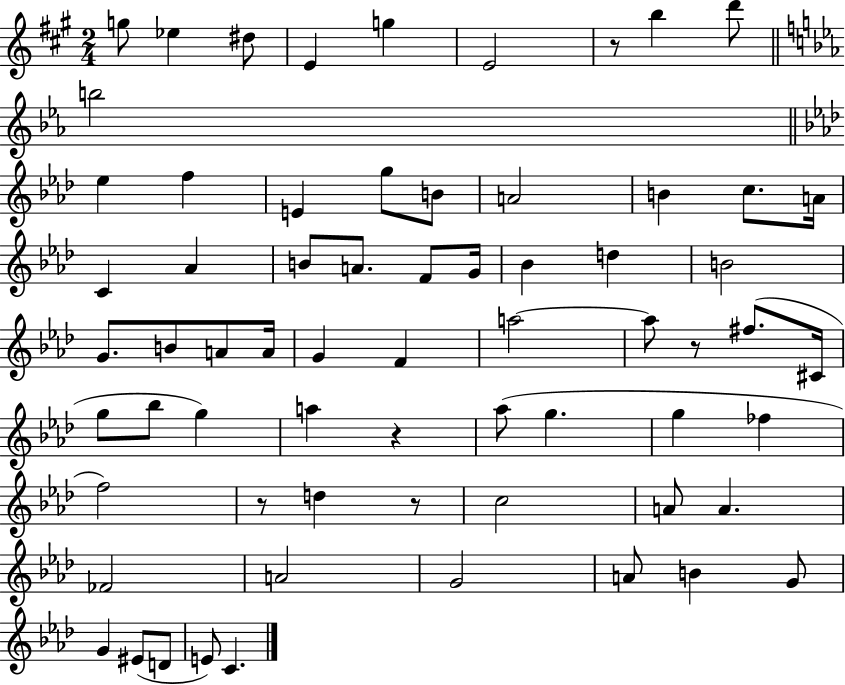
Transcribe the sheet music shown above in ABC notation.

X:1
T:
M:2/4
L:1/8
K:A
=g _e2 ^d | E2 =g2 | E4 | z b2 d' ||
K:Eb
=b4 ||
K:Ab
e2 f2 | =E2 g =B | =A4 | =B2 c3/2 =A/2 |
C2 A2 | =B =A3/2 F G/2 | B2 =d2 | =B4 |
G3/2 =B =A =A/2 | G2 F2 | =a4- | =a z (^f3/2 ^C/2 |
g b g2) | =a2 z2 | (a g3 | g2 _f2 |
f4) | z =d2 z | c4 | =A =A3 |
_F4 | =A4 | G4 | =A =B2 G |
G2 (^E =D | =E) C3 |]